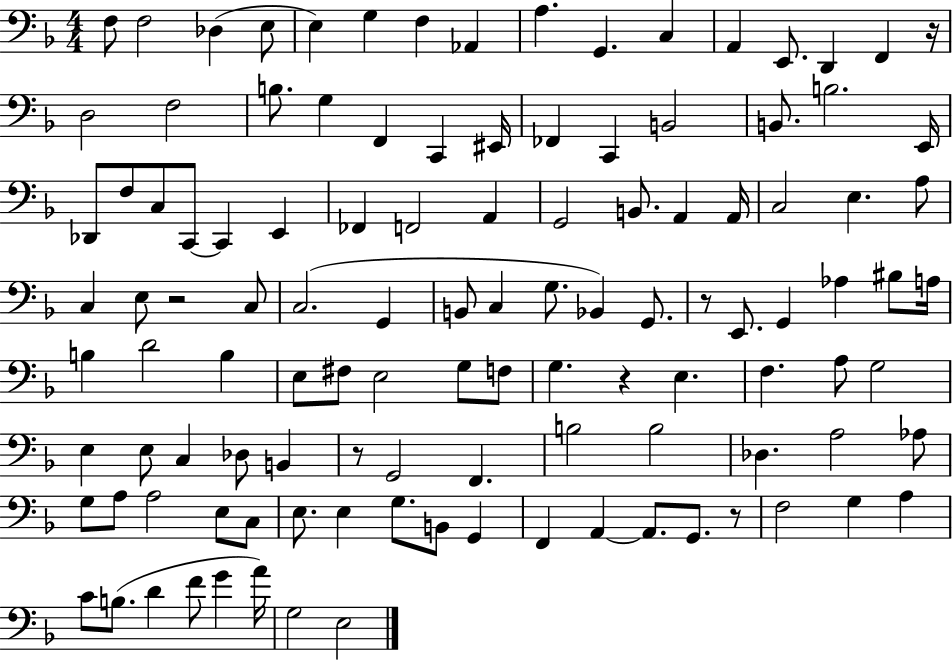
X:1
T:
M:4/4
L:1/8
K:F clef=bass
F, F,4 (_D,2 E, | E,2) G,2 F,2 _A,,2 | A,3 G,,3 C,2 | A,,2 E,,3/2 D,,2 F,,2 z/2 |
D,4 F,4 | =B,3/2 G,2 F,,2 C,,2 ^E,,/2 | _F,,2 C,,2 =B,,4 | =B,,3/2 =B,6 E,,/2 |
_D,, F, C, C,,- C,,2 E,,2 | _F,,2 =F,,4 A,,2 | G,,4 =B,,3/2 A,,2 A,,/2 | C,4 E,3 A, |
C,2 E, z4 C, | (C,6 G,,2 | =B,, C,2 G,3/2 _B,,2) G,,3/2 | z E,,3/2 G,,2 _A,2 ^B, =A,/2 |
=B,2 D4 =B,2 | E, ^F, E,4 G, =F, | G,3 z2 E,3 | F,3 A, G,4 |
E,2 E, C,2 _D, =B,,2 | z G,,4 F,,3 | =B,4 =B,4 | _D,3 A,4 _A, |
G, A, A,4 E, C, | E,3/2 E,2 G,3/2 =B,, G,,2 | F,,2 A,,2- A,,3/2 G,,3/2 z | F,4 G,2 A,2 |
C (=B,3/2 D2 F G2 A/2) | G,4 E,4 |]